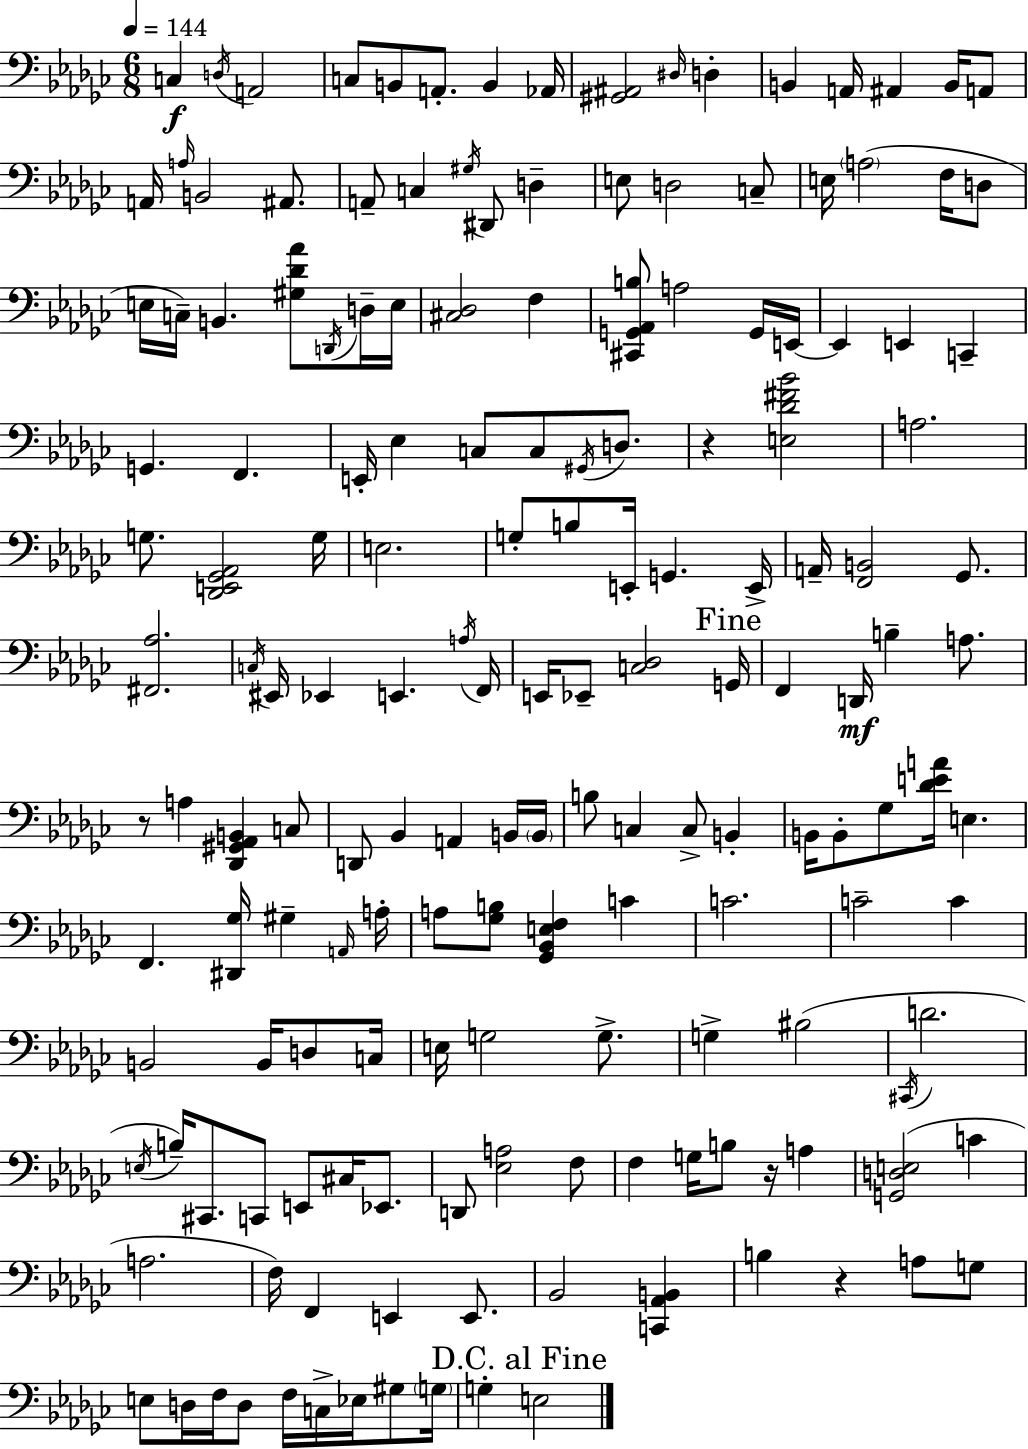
{
  \clef bass
  \numericTimeSignature
  \time 6/8
  \key ees \minor
  \tempo 4 = 144
  c4\f \acciaccatura { d16 } a,2 | c8 b,8 a,8.-. b,4 aes,16 | <gis, ais,>2 \grace { dis16 } d4-. | b,4 a,16 ais,4 b,16 a,8 | \break a,16 \grace { a16 } b,2 ais,8. | a,8-- c4 \acciaccatura { gis16 } dis,8 d4-- | e8 d2 c8-- | e16 \parenthesize a2( f16 d8 | \break e16 c16--) b,4. <gis des' aes'>8 \acciaccatura { d,16 } d16-- e16 | <cis des>2 f4 | <cis, g, aes, b>8 a2 g,16 e,16~ | e,4 e,4 c,4-- | \break g,4. f,4. | e,16-. ees4 c8 c8 \acciaccatura { gis,16 } d8. | r4 <e des' fis' bes'>2 | a2. | \break g8. <des, e, ges, aes,>2 g16 | e2. | g8-. b8 e,16-. g,4. e,16-> | a,16-- <f, b,>2 ges,8. | \break <fis, aes>2. | \acciaccatura { c16 } eis,16 ees,4 e,4. \acciaccatura { a16 } f,16 | e,16 ees,8-- <c des>2 g,16 | \once \override Score.RehearsalMark.break-visibility = #begin-of-line-invisible \once \override Score.RehearsalMark.self-alignment-X = #RIGHT \mark "Fine" f,4 d,16\mf b4-- a8. | \break r8 a4 <des, gis, aes, b,>4 c8 | d,8 bes,4 a,4 b,16 \parenthesize b,16 | b8 c4 c8-> b,4-. | b,16 b,8-. ges8 <des' e' a'>16 e4. | \break f,4. <dis, ges>16 gis4-- \grace { a,16 } a16-. | a8 <ges b>8 <ges, bes, e f>4 c'4 | c'2. | c'2-- c'4 | \break b,2 b,16 d8 c16 | e16 g2 g8.-> | g4-> bis2( | \acciaccatura { cis,16 } d'2. | \break \acciaccatura { e16 } b16--) cis,8. c,8 e,8 cis16 ees,8. | d,8 <ees a>2 f8 | f4 g16 b8 r16 a4 | <g, d e>2( c'4 | \break a2. | f16) f,4 e,4 e,8. | bes,2 <c, aes, b,>4 | b4 r4 a8 g8 | \break e8 d16 f16 d8 f16 c16-> ees16 gis8 \parenthesize g16 | g4-. e2 | \once \override Score.RehearsalMark.break-visibility = #begin-of-line-invisible \once \override Score.RehearsalMark.self-alignment-X = #RIGHT \mark "D.C. al Fine" \bar "|."
}